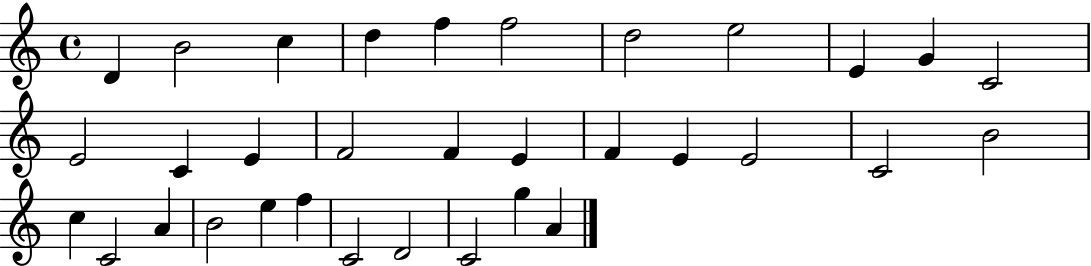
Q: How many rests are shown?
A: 0